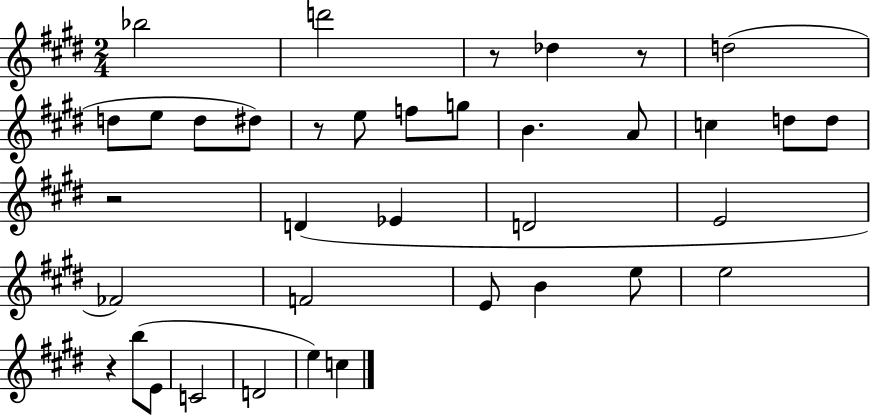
X:1
T:
M:2/4
L:1/8
K:E
_b4 | =d'4 | z _d2 z | (=d4 |
=d e =d ^d) | z e =f =g | B3 A | =c2 =d =d |
z4 | (=D2 _E2 | =D4 | E4 |
_F4) | =F4 | E B2 e | e4 |
z2 (b E | =C4 | =D4 | e2) =c2 |]